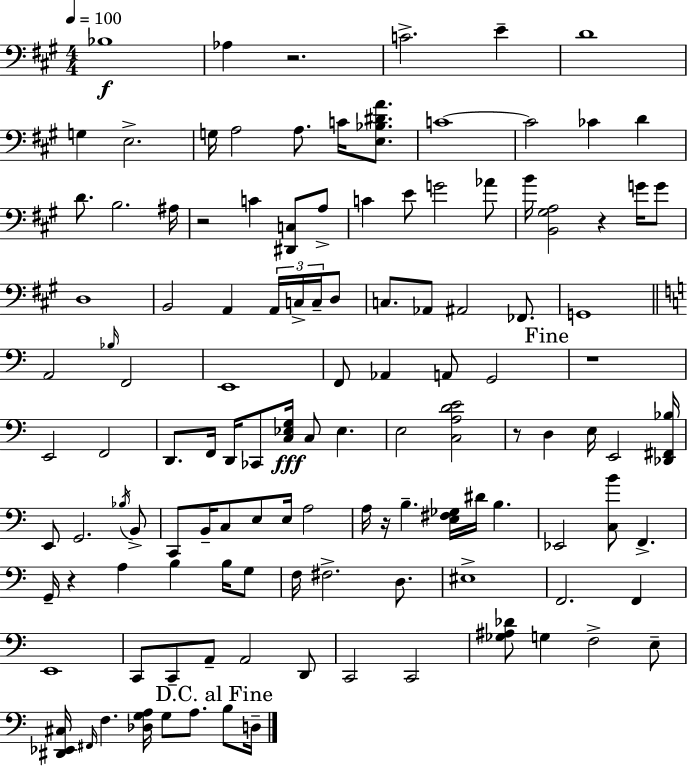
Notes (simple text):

Bb3/w Ab3/q R/h. C4/h. E4/q D4/w G3/q E3/h. G3/s A3/h A3/e. C4/s [E3,Bb3,D#4,A4]/e. C4/w C4/h Cb4/q D4/q D4/e. B3/h. A#3/s R/h C4/q [D#2,C3]/e A3/e C4/q E4/e G4/h Ab4/e B4/s [B2,G#3,A3]/h R/q G4/s G4/e D3/w B2/h A2/q 3(A2/s C3/s C3/s) D3/e C3/e. Ab2/e A#2/h Fb2/e. G2/w A2/h {Bb3/s} F2/h E2/w F2/e Ab2/q A2/e G2/h R/w E2/h F2/h D2/e. F2/s D2/s Cb2/e [C3,Eb3,G3]/s C3/e Eb3/q. E3/h [C3,A3,D4,E4]/h R/e D3/q E3/s E2/h [Db2,F#2,Bb3]/s E2/e G2/h. {Bb3/s} B2/e C2/e B2/s C3/e E3/e E3/s A3/h A3/s R/s B3/q. [E3,F#3,Gb3]/s D#4/s B3/q. Eb2/h [C3,B4]/e F2/q. G2/s R/q A3/q B3/q B3/s G3/e F3/s F#3/h. D3/e. E#3/w F2/h. F2/q E2/w C2/e C2/e A2/e A2/h D2/e C2/h C2/h [Gb3,A#3,Db4]/e G3/q F3/h E3/e [D#2,Eb2,C#3]/s {F#2/s} F3/q. [Db3,G3,A3]/s G3/e A3/e. B3/e D3/s